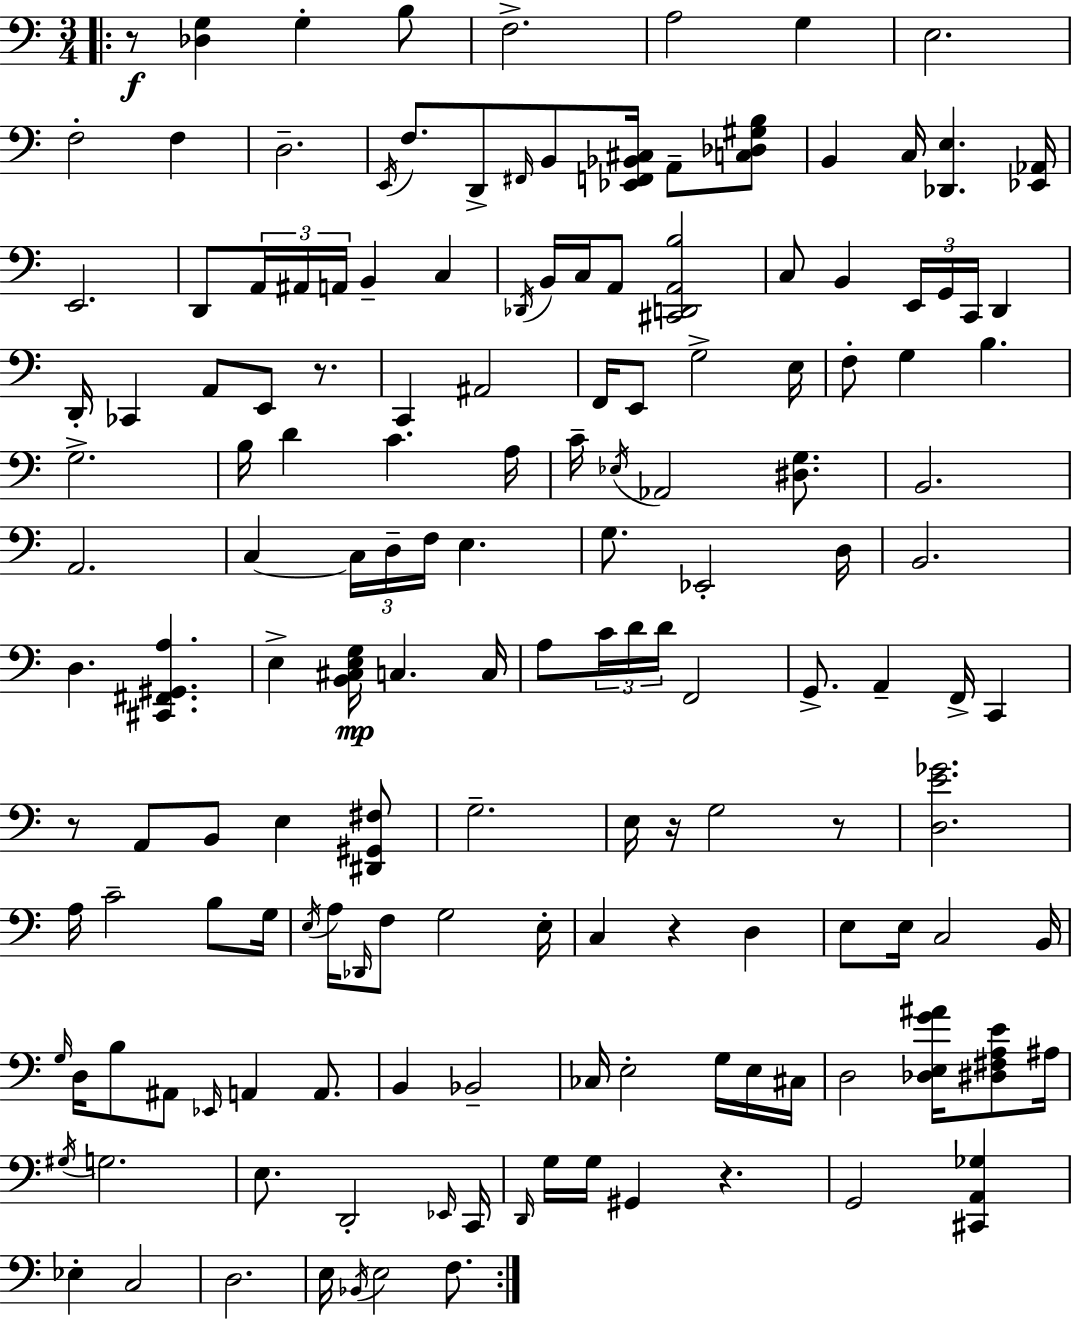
R/e [Db3,G3]/q G3/q B3/e F3/h. A3/h G3/q E3/h. F3/h F3/q D3/h. {E2/s} F3/e. D2/e {F#2/s} B2/e [Eb2,F2,Bb2,C#3]/s A2/e [C3,Db3,G#3,B3]/e B2/q C3/s [Db2,E3]/q. [Eb2,Ab2]/s E2/h. D2/e 3(A2/s A#2/s A2/s) B2/q C3/q {Db2/s} B2/s C3/s A2/e [C#2,D2,A2,B3]/h C3/e B2/q 3(E2/s G2/s C2/s) D2/q D2/s Cb2/q A2/e E2/e R/e. C2/q A#2/h F2/s E2/e G3/h E3/s F3/e G3/q B3/q. G3/h. B3/s D4/q C4/q. A3/s C4/s {Eb3/s} Ab2/h [D#3,G3]/e. B2/h. A2/h. C3/q 3(C3/s D3/s F3/s) E3/q. G3/e. Eb2/h D3/s B2/h. D3/q. [C#2,F#2,G#2,A3]/q. E3/q [B2,C#3,E3,G3]/s C3/q. C3/s A3/e 3(C4/s D4/s D4/s) F2/h G2/e. A2/q F2/s C2/q R/e A2/e B2/e E3/q [D#2,G#2,F#3]/e G3/h. E3/s R/s G3/h R/e [D3,E4,Gb4]/h. A3/s C4/h B3/e G3/s {E3/s} A3/s {Db2/s} F3/e G3/h E3/s C3/q R/q D3/q E3/e E3/s C3/h B2/s {G3/s} D3/s B3/e A#2/e {Eb2/s} A2/q A2/e. B2/q Bb2/h Cb3/s E3/h G3/s E3/s C#3/s D3/h [Db3,E3,G4,A#4]/s [D#3,F#3,A3,E4]/e A#3/s {G#3/s} G3/h. E3/e. D2/h {Eb2/s} C2/s {D2/s} G3/s G3/s G#2/q R/q. G2/h [C#2,A2,Gb3]/q Eb3/q C3/h D3/h. E3/s {Bb2/s} E3/h F3/e.